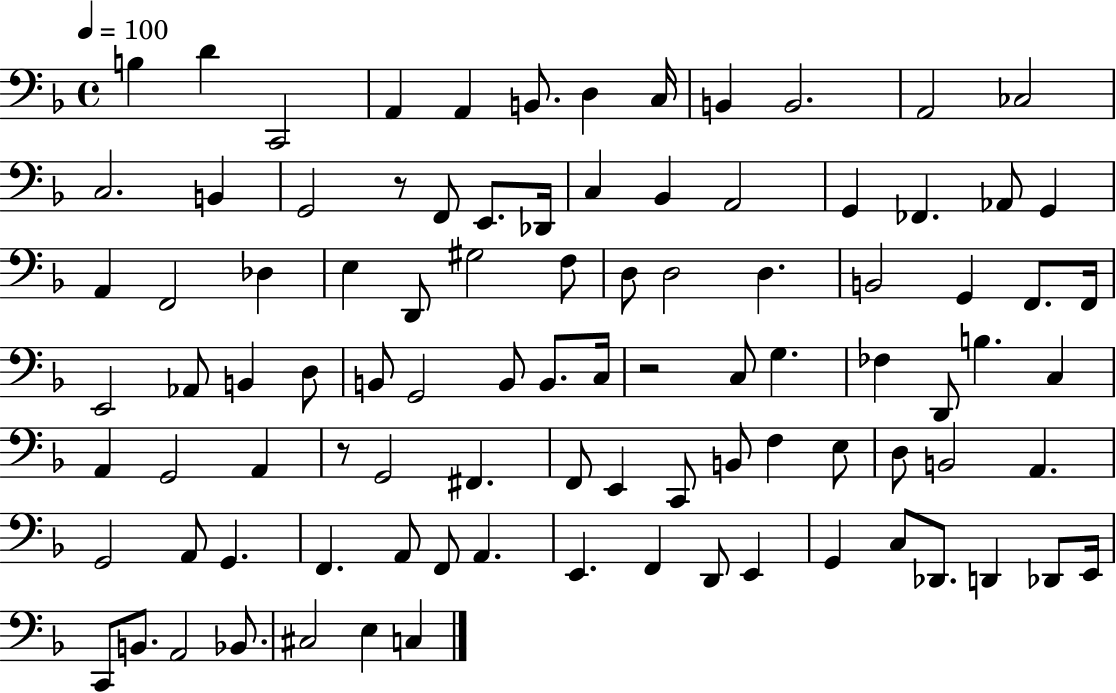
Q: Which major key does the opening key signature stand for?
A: F major